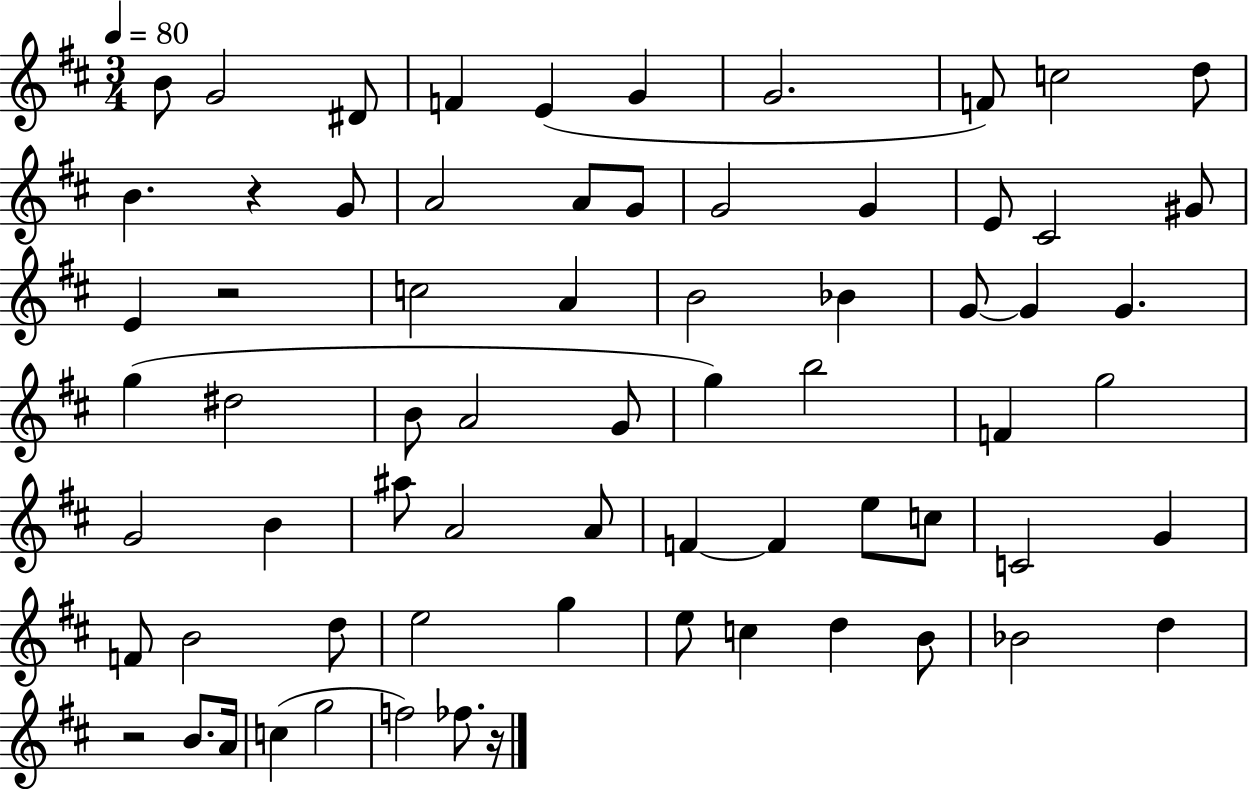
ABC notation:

X:1
T:
M:3/4
L:1/8
Q:1/4=80
K:D
B G4 ^D | =F2 (E2 G2 | G6 | =F) =c4 d |
B3 z2 G | A4 A G | G4 G2 | E C4 ^G |
E2 z4 | =c4 A2 | B4 _B2 | G- G2 G3 |
(g2 ^d4 | B A4 G | g2) b4 | =F2 g4 |
G4 B2 | ^a =A4 =A | =F2- =F2 e =c | =C4 G2 |
=F B4 d | e4 g2 | e =c2 d2 B | _B4 d2 |
z4 B3/2 A/2 | (=c2 g4 | =f4) _f3/2 z/2 |]